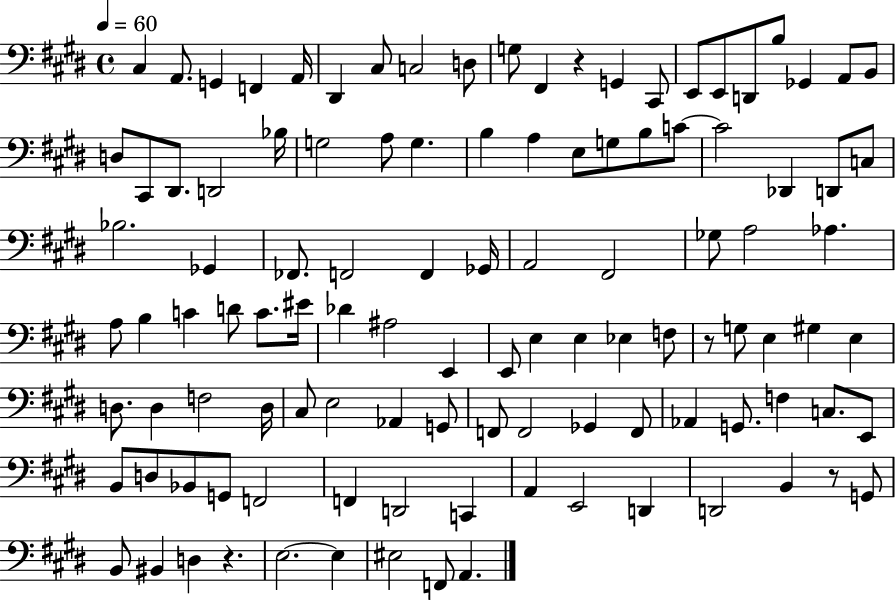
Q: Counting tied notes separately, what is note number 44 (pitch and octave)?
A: Gb2